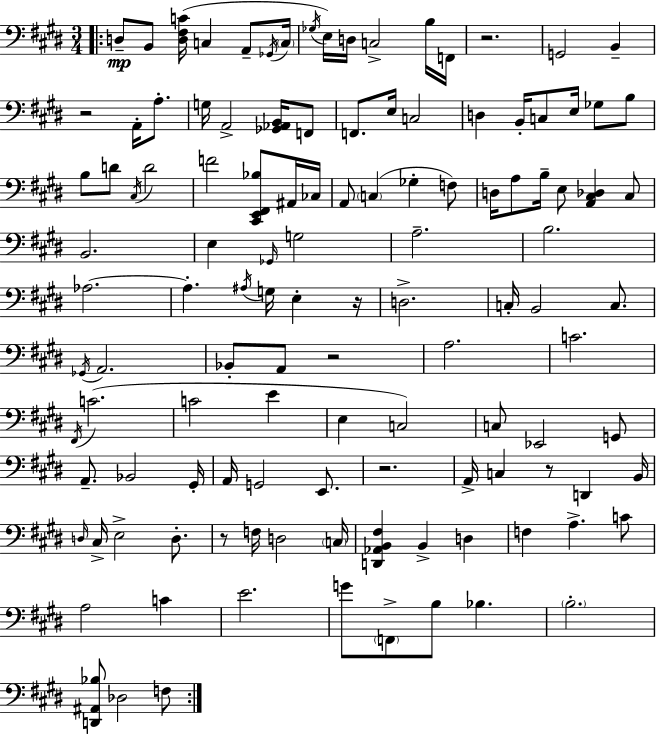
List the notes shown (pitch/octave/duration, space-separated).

D3/e B2/e [D3,F#3,C4]/s C3/q A2/e {Gb2/s} C3/s {Gb3/s} E3/s D3/s C3/h B3/s F2/s R/h. G2/h B2/q R/h A2/s A3/e. G3/s A2/h [Gb2,Ab2,B2]/s F2/e F2/e. E3/s C3/h D3/q B2/s C3/e E3/s Gb3/e B3/e B3/e D4/e {C#3/s} D4/h F4/h [C#2,E2,F#2,Bb3]/e A#2/s Cb3/s A2/e C3/q Gb3/q F3/e D3/s A3/e B3/s E3/e [A2,C#3,Db3]/q C#3/e B2/h. E3/q {Gb2/s} G3/h A3/h. B3/h. Ab3/h. Ab3/q. {A#3/s} G3/s E3/q R/s D3/h. C3/s B2/h C3/e. {Gb2/s} A2/h. Bb2/e A2/e R/h A3/h. C4/h. {F#2/s} C4/h. C4/h E4/q E3/q C3/h C3/e Eb2/h G2/e A2/e. Bb2/h G#2/s A2/s G2/h E2/e. R/h. A2/s C3/q R/e D2/q B2/s {D3/s} C#3/s E3/h D3/e. R/e F3/s D3/h C3/s [D2,Ab2,B2,F#3]/q B2/q D3/q F3/q A3/q. C4/e A3/h C4/q E4/h. G4/e F2/e B3/e Bb3/q. B3/h. [D2,A#2,Bb3]/e Db3/h F3/e